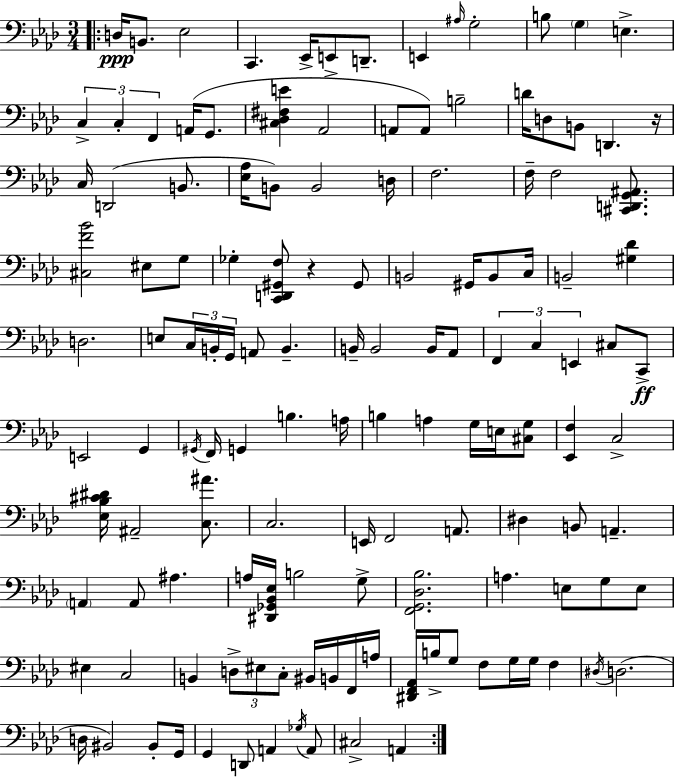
D3/s B2/e. Eb3/h C2/q. Eb2/s E2/e D2/e. E2/q {A#3/s} G3/h B3/e G3/q E3/q. 3(C3/q C3/q F2/q) A2/s G2/e. [C#3,Db3,F#3,E4]/q Ab2/h A2/e A2/e B3/h D4/s D3/e B2/e D2/q. R/s C3/s D2/h B2/e. [Eb3,Ab3]/s B2/e B2/h D3/s F3/h. F3/s F3/h [C#2,D2,G2,A#2]/e. [C#3,F4,Bb4]/h E#3/e G3/e Gb3/q [C2,D2,G#2,F3]/e R/q G#2/e B2/h G#2/s B2/e C3/s B2/h [G#3,Db4]/q D3/h. E3/e 3(C3/s B2/s G2/s) A2/e B2/q. B2/s B2/h B2/s Ab2/e 3(F2/q C3/q E2/q) C#3/e C2/e E2/h G2/q {G#2/s} F2/s G2/q B3/q. A3/s B3/q A3/q G3/s E3/s [C#3,G3]/e [Eb2,F3]/q C3/h [Eb3,Bb3,C#4,D#4]/s A#2/h [C3,A#4]/e. C3/h. E2/s F2/h A2/e. D#3/q B2/e A2/q. A2/q A2/e A#3/q. A3/s [D#2,Gb2,Bb2,Eb3]/s B3/h G3/e [F2,G2,Db3,Bb3]/h. A3/q. E3/e G3/e E3/e E#3/q C3/h B2/q 3(D3/e E#3/e C3/e) B#2/s B2/s F2/s A3/s [D#2,F2,Ab2]/s B3/s G3/e F3/e G3/s G3/s F3/q {D#3/s} D3/h. D3/s B#2/h B#2/e G2/s G2/q D2/e A2/q {Gb3/s} A2/e C#3/h A2/q